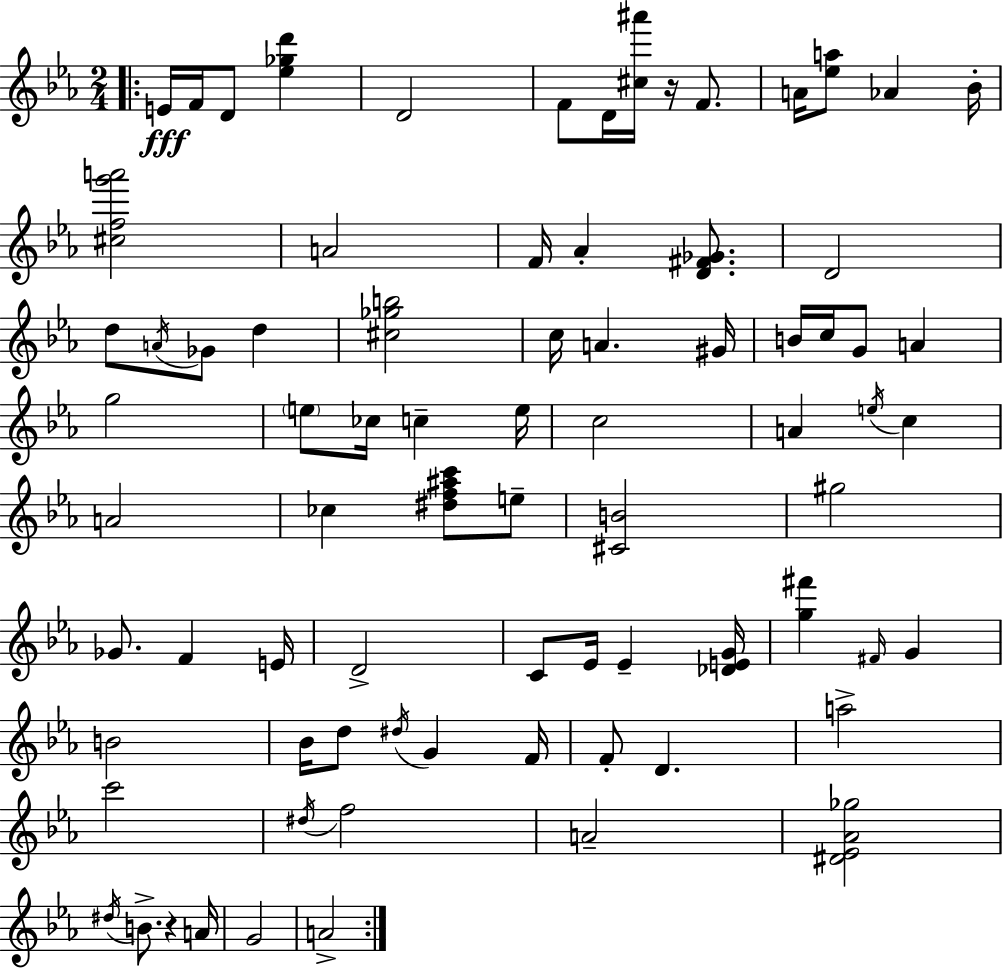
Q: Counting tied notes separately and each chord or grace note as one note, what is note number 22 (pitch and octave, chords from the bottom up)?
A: Gb4